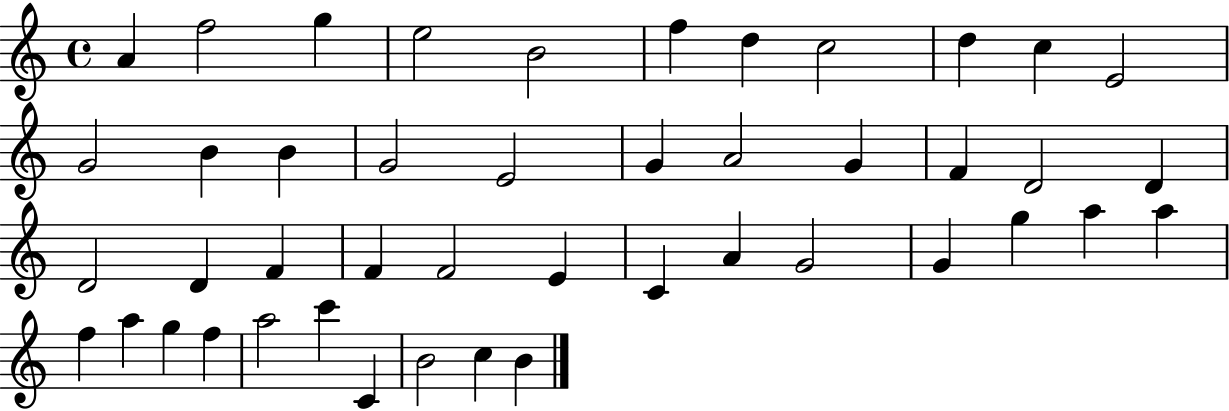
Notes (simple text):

A4/q F5/h G5/q E5/h B4/h F5/q D5/q C5/h D5/q C5/q E4/h G4/h B4/q B4/q G4/h E4/h G4/q A4/h G4/q F4/q D4/h D4/q D4/h D4/q F4/q F4/q F4/h E4/q C4/q A4/q G4/h G4/q G5/q A5/q A5/q F5/q A5/q G5/q F5/q A5/h C6/q C4/q B4/h C5/q B4/q